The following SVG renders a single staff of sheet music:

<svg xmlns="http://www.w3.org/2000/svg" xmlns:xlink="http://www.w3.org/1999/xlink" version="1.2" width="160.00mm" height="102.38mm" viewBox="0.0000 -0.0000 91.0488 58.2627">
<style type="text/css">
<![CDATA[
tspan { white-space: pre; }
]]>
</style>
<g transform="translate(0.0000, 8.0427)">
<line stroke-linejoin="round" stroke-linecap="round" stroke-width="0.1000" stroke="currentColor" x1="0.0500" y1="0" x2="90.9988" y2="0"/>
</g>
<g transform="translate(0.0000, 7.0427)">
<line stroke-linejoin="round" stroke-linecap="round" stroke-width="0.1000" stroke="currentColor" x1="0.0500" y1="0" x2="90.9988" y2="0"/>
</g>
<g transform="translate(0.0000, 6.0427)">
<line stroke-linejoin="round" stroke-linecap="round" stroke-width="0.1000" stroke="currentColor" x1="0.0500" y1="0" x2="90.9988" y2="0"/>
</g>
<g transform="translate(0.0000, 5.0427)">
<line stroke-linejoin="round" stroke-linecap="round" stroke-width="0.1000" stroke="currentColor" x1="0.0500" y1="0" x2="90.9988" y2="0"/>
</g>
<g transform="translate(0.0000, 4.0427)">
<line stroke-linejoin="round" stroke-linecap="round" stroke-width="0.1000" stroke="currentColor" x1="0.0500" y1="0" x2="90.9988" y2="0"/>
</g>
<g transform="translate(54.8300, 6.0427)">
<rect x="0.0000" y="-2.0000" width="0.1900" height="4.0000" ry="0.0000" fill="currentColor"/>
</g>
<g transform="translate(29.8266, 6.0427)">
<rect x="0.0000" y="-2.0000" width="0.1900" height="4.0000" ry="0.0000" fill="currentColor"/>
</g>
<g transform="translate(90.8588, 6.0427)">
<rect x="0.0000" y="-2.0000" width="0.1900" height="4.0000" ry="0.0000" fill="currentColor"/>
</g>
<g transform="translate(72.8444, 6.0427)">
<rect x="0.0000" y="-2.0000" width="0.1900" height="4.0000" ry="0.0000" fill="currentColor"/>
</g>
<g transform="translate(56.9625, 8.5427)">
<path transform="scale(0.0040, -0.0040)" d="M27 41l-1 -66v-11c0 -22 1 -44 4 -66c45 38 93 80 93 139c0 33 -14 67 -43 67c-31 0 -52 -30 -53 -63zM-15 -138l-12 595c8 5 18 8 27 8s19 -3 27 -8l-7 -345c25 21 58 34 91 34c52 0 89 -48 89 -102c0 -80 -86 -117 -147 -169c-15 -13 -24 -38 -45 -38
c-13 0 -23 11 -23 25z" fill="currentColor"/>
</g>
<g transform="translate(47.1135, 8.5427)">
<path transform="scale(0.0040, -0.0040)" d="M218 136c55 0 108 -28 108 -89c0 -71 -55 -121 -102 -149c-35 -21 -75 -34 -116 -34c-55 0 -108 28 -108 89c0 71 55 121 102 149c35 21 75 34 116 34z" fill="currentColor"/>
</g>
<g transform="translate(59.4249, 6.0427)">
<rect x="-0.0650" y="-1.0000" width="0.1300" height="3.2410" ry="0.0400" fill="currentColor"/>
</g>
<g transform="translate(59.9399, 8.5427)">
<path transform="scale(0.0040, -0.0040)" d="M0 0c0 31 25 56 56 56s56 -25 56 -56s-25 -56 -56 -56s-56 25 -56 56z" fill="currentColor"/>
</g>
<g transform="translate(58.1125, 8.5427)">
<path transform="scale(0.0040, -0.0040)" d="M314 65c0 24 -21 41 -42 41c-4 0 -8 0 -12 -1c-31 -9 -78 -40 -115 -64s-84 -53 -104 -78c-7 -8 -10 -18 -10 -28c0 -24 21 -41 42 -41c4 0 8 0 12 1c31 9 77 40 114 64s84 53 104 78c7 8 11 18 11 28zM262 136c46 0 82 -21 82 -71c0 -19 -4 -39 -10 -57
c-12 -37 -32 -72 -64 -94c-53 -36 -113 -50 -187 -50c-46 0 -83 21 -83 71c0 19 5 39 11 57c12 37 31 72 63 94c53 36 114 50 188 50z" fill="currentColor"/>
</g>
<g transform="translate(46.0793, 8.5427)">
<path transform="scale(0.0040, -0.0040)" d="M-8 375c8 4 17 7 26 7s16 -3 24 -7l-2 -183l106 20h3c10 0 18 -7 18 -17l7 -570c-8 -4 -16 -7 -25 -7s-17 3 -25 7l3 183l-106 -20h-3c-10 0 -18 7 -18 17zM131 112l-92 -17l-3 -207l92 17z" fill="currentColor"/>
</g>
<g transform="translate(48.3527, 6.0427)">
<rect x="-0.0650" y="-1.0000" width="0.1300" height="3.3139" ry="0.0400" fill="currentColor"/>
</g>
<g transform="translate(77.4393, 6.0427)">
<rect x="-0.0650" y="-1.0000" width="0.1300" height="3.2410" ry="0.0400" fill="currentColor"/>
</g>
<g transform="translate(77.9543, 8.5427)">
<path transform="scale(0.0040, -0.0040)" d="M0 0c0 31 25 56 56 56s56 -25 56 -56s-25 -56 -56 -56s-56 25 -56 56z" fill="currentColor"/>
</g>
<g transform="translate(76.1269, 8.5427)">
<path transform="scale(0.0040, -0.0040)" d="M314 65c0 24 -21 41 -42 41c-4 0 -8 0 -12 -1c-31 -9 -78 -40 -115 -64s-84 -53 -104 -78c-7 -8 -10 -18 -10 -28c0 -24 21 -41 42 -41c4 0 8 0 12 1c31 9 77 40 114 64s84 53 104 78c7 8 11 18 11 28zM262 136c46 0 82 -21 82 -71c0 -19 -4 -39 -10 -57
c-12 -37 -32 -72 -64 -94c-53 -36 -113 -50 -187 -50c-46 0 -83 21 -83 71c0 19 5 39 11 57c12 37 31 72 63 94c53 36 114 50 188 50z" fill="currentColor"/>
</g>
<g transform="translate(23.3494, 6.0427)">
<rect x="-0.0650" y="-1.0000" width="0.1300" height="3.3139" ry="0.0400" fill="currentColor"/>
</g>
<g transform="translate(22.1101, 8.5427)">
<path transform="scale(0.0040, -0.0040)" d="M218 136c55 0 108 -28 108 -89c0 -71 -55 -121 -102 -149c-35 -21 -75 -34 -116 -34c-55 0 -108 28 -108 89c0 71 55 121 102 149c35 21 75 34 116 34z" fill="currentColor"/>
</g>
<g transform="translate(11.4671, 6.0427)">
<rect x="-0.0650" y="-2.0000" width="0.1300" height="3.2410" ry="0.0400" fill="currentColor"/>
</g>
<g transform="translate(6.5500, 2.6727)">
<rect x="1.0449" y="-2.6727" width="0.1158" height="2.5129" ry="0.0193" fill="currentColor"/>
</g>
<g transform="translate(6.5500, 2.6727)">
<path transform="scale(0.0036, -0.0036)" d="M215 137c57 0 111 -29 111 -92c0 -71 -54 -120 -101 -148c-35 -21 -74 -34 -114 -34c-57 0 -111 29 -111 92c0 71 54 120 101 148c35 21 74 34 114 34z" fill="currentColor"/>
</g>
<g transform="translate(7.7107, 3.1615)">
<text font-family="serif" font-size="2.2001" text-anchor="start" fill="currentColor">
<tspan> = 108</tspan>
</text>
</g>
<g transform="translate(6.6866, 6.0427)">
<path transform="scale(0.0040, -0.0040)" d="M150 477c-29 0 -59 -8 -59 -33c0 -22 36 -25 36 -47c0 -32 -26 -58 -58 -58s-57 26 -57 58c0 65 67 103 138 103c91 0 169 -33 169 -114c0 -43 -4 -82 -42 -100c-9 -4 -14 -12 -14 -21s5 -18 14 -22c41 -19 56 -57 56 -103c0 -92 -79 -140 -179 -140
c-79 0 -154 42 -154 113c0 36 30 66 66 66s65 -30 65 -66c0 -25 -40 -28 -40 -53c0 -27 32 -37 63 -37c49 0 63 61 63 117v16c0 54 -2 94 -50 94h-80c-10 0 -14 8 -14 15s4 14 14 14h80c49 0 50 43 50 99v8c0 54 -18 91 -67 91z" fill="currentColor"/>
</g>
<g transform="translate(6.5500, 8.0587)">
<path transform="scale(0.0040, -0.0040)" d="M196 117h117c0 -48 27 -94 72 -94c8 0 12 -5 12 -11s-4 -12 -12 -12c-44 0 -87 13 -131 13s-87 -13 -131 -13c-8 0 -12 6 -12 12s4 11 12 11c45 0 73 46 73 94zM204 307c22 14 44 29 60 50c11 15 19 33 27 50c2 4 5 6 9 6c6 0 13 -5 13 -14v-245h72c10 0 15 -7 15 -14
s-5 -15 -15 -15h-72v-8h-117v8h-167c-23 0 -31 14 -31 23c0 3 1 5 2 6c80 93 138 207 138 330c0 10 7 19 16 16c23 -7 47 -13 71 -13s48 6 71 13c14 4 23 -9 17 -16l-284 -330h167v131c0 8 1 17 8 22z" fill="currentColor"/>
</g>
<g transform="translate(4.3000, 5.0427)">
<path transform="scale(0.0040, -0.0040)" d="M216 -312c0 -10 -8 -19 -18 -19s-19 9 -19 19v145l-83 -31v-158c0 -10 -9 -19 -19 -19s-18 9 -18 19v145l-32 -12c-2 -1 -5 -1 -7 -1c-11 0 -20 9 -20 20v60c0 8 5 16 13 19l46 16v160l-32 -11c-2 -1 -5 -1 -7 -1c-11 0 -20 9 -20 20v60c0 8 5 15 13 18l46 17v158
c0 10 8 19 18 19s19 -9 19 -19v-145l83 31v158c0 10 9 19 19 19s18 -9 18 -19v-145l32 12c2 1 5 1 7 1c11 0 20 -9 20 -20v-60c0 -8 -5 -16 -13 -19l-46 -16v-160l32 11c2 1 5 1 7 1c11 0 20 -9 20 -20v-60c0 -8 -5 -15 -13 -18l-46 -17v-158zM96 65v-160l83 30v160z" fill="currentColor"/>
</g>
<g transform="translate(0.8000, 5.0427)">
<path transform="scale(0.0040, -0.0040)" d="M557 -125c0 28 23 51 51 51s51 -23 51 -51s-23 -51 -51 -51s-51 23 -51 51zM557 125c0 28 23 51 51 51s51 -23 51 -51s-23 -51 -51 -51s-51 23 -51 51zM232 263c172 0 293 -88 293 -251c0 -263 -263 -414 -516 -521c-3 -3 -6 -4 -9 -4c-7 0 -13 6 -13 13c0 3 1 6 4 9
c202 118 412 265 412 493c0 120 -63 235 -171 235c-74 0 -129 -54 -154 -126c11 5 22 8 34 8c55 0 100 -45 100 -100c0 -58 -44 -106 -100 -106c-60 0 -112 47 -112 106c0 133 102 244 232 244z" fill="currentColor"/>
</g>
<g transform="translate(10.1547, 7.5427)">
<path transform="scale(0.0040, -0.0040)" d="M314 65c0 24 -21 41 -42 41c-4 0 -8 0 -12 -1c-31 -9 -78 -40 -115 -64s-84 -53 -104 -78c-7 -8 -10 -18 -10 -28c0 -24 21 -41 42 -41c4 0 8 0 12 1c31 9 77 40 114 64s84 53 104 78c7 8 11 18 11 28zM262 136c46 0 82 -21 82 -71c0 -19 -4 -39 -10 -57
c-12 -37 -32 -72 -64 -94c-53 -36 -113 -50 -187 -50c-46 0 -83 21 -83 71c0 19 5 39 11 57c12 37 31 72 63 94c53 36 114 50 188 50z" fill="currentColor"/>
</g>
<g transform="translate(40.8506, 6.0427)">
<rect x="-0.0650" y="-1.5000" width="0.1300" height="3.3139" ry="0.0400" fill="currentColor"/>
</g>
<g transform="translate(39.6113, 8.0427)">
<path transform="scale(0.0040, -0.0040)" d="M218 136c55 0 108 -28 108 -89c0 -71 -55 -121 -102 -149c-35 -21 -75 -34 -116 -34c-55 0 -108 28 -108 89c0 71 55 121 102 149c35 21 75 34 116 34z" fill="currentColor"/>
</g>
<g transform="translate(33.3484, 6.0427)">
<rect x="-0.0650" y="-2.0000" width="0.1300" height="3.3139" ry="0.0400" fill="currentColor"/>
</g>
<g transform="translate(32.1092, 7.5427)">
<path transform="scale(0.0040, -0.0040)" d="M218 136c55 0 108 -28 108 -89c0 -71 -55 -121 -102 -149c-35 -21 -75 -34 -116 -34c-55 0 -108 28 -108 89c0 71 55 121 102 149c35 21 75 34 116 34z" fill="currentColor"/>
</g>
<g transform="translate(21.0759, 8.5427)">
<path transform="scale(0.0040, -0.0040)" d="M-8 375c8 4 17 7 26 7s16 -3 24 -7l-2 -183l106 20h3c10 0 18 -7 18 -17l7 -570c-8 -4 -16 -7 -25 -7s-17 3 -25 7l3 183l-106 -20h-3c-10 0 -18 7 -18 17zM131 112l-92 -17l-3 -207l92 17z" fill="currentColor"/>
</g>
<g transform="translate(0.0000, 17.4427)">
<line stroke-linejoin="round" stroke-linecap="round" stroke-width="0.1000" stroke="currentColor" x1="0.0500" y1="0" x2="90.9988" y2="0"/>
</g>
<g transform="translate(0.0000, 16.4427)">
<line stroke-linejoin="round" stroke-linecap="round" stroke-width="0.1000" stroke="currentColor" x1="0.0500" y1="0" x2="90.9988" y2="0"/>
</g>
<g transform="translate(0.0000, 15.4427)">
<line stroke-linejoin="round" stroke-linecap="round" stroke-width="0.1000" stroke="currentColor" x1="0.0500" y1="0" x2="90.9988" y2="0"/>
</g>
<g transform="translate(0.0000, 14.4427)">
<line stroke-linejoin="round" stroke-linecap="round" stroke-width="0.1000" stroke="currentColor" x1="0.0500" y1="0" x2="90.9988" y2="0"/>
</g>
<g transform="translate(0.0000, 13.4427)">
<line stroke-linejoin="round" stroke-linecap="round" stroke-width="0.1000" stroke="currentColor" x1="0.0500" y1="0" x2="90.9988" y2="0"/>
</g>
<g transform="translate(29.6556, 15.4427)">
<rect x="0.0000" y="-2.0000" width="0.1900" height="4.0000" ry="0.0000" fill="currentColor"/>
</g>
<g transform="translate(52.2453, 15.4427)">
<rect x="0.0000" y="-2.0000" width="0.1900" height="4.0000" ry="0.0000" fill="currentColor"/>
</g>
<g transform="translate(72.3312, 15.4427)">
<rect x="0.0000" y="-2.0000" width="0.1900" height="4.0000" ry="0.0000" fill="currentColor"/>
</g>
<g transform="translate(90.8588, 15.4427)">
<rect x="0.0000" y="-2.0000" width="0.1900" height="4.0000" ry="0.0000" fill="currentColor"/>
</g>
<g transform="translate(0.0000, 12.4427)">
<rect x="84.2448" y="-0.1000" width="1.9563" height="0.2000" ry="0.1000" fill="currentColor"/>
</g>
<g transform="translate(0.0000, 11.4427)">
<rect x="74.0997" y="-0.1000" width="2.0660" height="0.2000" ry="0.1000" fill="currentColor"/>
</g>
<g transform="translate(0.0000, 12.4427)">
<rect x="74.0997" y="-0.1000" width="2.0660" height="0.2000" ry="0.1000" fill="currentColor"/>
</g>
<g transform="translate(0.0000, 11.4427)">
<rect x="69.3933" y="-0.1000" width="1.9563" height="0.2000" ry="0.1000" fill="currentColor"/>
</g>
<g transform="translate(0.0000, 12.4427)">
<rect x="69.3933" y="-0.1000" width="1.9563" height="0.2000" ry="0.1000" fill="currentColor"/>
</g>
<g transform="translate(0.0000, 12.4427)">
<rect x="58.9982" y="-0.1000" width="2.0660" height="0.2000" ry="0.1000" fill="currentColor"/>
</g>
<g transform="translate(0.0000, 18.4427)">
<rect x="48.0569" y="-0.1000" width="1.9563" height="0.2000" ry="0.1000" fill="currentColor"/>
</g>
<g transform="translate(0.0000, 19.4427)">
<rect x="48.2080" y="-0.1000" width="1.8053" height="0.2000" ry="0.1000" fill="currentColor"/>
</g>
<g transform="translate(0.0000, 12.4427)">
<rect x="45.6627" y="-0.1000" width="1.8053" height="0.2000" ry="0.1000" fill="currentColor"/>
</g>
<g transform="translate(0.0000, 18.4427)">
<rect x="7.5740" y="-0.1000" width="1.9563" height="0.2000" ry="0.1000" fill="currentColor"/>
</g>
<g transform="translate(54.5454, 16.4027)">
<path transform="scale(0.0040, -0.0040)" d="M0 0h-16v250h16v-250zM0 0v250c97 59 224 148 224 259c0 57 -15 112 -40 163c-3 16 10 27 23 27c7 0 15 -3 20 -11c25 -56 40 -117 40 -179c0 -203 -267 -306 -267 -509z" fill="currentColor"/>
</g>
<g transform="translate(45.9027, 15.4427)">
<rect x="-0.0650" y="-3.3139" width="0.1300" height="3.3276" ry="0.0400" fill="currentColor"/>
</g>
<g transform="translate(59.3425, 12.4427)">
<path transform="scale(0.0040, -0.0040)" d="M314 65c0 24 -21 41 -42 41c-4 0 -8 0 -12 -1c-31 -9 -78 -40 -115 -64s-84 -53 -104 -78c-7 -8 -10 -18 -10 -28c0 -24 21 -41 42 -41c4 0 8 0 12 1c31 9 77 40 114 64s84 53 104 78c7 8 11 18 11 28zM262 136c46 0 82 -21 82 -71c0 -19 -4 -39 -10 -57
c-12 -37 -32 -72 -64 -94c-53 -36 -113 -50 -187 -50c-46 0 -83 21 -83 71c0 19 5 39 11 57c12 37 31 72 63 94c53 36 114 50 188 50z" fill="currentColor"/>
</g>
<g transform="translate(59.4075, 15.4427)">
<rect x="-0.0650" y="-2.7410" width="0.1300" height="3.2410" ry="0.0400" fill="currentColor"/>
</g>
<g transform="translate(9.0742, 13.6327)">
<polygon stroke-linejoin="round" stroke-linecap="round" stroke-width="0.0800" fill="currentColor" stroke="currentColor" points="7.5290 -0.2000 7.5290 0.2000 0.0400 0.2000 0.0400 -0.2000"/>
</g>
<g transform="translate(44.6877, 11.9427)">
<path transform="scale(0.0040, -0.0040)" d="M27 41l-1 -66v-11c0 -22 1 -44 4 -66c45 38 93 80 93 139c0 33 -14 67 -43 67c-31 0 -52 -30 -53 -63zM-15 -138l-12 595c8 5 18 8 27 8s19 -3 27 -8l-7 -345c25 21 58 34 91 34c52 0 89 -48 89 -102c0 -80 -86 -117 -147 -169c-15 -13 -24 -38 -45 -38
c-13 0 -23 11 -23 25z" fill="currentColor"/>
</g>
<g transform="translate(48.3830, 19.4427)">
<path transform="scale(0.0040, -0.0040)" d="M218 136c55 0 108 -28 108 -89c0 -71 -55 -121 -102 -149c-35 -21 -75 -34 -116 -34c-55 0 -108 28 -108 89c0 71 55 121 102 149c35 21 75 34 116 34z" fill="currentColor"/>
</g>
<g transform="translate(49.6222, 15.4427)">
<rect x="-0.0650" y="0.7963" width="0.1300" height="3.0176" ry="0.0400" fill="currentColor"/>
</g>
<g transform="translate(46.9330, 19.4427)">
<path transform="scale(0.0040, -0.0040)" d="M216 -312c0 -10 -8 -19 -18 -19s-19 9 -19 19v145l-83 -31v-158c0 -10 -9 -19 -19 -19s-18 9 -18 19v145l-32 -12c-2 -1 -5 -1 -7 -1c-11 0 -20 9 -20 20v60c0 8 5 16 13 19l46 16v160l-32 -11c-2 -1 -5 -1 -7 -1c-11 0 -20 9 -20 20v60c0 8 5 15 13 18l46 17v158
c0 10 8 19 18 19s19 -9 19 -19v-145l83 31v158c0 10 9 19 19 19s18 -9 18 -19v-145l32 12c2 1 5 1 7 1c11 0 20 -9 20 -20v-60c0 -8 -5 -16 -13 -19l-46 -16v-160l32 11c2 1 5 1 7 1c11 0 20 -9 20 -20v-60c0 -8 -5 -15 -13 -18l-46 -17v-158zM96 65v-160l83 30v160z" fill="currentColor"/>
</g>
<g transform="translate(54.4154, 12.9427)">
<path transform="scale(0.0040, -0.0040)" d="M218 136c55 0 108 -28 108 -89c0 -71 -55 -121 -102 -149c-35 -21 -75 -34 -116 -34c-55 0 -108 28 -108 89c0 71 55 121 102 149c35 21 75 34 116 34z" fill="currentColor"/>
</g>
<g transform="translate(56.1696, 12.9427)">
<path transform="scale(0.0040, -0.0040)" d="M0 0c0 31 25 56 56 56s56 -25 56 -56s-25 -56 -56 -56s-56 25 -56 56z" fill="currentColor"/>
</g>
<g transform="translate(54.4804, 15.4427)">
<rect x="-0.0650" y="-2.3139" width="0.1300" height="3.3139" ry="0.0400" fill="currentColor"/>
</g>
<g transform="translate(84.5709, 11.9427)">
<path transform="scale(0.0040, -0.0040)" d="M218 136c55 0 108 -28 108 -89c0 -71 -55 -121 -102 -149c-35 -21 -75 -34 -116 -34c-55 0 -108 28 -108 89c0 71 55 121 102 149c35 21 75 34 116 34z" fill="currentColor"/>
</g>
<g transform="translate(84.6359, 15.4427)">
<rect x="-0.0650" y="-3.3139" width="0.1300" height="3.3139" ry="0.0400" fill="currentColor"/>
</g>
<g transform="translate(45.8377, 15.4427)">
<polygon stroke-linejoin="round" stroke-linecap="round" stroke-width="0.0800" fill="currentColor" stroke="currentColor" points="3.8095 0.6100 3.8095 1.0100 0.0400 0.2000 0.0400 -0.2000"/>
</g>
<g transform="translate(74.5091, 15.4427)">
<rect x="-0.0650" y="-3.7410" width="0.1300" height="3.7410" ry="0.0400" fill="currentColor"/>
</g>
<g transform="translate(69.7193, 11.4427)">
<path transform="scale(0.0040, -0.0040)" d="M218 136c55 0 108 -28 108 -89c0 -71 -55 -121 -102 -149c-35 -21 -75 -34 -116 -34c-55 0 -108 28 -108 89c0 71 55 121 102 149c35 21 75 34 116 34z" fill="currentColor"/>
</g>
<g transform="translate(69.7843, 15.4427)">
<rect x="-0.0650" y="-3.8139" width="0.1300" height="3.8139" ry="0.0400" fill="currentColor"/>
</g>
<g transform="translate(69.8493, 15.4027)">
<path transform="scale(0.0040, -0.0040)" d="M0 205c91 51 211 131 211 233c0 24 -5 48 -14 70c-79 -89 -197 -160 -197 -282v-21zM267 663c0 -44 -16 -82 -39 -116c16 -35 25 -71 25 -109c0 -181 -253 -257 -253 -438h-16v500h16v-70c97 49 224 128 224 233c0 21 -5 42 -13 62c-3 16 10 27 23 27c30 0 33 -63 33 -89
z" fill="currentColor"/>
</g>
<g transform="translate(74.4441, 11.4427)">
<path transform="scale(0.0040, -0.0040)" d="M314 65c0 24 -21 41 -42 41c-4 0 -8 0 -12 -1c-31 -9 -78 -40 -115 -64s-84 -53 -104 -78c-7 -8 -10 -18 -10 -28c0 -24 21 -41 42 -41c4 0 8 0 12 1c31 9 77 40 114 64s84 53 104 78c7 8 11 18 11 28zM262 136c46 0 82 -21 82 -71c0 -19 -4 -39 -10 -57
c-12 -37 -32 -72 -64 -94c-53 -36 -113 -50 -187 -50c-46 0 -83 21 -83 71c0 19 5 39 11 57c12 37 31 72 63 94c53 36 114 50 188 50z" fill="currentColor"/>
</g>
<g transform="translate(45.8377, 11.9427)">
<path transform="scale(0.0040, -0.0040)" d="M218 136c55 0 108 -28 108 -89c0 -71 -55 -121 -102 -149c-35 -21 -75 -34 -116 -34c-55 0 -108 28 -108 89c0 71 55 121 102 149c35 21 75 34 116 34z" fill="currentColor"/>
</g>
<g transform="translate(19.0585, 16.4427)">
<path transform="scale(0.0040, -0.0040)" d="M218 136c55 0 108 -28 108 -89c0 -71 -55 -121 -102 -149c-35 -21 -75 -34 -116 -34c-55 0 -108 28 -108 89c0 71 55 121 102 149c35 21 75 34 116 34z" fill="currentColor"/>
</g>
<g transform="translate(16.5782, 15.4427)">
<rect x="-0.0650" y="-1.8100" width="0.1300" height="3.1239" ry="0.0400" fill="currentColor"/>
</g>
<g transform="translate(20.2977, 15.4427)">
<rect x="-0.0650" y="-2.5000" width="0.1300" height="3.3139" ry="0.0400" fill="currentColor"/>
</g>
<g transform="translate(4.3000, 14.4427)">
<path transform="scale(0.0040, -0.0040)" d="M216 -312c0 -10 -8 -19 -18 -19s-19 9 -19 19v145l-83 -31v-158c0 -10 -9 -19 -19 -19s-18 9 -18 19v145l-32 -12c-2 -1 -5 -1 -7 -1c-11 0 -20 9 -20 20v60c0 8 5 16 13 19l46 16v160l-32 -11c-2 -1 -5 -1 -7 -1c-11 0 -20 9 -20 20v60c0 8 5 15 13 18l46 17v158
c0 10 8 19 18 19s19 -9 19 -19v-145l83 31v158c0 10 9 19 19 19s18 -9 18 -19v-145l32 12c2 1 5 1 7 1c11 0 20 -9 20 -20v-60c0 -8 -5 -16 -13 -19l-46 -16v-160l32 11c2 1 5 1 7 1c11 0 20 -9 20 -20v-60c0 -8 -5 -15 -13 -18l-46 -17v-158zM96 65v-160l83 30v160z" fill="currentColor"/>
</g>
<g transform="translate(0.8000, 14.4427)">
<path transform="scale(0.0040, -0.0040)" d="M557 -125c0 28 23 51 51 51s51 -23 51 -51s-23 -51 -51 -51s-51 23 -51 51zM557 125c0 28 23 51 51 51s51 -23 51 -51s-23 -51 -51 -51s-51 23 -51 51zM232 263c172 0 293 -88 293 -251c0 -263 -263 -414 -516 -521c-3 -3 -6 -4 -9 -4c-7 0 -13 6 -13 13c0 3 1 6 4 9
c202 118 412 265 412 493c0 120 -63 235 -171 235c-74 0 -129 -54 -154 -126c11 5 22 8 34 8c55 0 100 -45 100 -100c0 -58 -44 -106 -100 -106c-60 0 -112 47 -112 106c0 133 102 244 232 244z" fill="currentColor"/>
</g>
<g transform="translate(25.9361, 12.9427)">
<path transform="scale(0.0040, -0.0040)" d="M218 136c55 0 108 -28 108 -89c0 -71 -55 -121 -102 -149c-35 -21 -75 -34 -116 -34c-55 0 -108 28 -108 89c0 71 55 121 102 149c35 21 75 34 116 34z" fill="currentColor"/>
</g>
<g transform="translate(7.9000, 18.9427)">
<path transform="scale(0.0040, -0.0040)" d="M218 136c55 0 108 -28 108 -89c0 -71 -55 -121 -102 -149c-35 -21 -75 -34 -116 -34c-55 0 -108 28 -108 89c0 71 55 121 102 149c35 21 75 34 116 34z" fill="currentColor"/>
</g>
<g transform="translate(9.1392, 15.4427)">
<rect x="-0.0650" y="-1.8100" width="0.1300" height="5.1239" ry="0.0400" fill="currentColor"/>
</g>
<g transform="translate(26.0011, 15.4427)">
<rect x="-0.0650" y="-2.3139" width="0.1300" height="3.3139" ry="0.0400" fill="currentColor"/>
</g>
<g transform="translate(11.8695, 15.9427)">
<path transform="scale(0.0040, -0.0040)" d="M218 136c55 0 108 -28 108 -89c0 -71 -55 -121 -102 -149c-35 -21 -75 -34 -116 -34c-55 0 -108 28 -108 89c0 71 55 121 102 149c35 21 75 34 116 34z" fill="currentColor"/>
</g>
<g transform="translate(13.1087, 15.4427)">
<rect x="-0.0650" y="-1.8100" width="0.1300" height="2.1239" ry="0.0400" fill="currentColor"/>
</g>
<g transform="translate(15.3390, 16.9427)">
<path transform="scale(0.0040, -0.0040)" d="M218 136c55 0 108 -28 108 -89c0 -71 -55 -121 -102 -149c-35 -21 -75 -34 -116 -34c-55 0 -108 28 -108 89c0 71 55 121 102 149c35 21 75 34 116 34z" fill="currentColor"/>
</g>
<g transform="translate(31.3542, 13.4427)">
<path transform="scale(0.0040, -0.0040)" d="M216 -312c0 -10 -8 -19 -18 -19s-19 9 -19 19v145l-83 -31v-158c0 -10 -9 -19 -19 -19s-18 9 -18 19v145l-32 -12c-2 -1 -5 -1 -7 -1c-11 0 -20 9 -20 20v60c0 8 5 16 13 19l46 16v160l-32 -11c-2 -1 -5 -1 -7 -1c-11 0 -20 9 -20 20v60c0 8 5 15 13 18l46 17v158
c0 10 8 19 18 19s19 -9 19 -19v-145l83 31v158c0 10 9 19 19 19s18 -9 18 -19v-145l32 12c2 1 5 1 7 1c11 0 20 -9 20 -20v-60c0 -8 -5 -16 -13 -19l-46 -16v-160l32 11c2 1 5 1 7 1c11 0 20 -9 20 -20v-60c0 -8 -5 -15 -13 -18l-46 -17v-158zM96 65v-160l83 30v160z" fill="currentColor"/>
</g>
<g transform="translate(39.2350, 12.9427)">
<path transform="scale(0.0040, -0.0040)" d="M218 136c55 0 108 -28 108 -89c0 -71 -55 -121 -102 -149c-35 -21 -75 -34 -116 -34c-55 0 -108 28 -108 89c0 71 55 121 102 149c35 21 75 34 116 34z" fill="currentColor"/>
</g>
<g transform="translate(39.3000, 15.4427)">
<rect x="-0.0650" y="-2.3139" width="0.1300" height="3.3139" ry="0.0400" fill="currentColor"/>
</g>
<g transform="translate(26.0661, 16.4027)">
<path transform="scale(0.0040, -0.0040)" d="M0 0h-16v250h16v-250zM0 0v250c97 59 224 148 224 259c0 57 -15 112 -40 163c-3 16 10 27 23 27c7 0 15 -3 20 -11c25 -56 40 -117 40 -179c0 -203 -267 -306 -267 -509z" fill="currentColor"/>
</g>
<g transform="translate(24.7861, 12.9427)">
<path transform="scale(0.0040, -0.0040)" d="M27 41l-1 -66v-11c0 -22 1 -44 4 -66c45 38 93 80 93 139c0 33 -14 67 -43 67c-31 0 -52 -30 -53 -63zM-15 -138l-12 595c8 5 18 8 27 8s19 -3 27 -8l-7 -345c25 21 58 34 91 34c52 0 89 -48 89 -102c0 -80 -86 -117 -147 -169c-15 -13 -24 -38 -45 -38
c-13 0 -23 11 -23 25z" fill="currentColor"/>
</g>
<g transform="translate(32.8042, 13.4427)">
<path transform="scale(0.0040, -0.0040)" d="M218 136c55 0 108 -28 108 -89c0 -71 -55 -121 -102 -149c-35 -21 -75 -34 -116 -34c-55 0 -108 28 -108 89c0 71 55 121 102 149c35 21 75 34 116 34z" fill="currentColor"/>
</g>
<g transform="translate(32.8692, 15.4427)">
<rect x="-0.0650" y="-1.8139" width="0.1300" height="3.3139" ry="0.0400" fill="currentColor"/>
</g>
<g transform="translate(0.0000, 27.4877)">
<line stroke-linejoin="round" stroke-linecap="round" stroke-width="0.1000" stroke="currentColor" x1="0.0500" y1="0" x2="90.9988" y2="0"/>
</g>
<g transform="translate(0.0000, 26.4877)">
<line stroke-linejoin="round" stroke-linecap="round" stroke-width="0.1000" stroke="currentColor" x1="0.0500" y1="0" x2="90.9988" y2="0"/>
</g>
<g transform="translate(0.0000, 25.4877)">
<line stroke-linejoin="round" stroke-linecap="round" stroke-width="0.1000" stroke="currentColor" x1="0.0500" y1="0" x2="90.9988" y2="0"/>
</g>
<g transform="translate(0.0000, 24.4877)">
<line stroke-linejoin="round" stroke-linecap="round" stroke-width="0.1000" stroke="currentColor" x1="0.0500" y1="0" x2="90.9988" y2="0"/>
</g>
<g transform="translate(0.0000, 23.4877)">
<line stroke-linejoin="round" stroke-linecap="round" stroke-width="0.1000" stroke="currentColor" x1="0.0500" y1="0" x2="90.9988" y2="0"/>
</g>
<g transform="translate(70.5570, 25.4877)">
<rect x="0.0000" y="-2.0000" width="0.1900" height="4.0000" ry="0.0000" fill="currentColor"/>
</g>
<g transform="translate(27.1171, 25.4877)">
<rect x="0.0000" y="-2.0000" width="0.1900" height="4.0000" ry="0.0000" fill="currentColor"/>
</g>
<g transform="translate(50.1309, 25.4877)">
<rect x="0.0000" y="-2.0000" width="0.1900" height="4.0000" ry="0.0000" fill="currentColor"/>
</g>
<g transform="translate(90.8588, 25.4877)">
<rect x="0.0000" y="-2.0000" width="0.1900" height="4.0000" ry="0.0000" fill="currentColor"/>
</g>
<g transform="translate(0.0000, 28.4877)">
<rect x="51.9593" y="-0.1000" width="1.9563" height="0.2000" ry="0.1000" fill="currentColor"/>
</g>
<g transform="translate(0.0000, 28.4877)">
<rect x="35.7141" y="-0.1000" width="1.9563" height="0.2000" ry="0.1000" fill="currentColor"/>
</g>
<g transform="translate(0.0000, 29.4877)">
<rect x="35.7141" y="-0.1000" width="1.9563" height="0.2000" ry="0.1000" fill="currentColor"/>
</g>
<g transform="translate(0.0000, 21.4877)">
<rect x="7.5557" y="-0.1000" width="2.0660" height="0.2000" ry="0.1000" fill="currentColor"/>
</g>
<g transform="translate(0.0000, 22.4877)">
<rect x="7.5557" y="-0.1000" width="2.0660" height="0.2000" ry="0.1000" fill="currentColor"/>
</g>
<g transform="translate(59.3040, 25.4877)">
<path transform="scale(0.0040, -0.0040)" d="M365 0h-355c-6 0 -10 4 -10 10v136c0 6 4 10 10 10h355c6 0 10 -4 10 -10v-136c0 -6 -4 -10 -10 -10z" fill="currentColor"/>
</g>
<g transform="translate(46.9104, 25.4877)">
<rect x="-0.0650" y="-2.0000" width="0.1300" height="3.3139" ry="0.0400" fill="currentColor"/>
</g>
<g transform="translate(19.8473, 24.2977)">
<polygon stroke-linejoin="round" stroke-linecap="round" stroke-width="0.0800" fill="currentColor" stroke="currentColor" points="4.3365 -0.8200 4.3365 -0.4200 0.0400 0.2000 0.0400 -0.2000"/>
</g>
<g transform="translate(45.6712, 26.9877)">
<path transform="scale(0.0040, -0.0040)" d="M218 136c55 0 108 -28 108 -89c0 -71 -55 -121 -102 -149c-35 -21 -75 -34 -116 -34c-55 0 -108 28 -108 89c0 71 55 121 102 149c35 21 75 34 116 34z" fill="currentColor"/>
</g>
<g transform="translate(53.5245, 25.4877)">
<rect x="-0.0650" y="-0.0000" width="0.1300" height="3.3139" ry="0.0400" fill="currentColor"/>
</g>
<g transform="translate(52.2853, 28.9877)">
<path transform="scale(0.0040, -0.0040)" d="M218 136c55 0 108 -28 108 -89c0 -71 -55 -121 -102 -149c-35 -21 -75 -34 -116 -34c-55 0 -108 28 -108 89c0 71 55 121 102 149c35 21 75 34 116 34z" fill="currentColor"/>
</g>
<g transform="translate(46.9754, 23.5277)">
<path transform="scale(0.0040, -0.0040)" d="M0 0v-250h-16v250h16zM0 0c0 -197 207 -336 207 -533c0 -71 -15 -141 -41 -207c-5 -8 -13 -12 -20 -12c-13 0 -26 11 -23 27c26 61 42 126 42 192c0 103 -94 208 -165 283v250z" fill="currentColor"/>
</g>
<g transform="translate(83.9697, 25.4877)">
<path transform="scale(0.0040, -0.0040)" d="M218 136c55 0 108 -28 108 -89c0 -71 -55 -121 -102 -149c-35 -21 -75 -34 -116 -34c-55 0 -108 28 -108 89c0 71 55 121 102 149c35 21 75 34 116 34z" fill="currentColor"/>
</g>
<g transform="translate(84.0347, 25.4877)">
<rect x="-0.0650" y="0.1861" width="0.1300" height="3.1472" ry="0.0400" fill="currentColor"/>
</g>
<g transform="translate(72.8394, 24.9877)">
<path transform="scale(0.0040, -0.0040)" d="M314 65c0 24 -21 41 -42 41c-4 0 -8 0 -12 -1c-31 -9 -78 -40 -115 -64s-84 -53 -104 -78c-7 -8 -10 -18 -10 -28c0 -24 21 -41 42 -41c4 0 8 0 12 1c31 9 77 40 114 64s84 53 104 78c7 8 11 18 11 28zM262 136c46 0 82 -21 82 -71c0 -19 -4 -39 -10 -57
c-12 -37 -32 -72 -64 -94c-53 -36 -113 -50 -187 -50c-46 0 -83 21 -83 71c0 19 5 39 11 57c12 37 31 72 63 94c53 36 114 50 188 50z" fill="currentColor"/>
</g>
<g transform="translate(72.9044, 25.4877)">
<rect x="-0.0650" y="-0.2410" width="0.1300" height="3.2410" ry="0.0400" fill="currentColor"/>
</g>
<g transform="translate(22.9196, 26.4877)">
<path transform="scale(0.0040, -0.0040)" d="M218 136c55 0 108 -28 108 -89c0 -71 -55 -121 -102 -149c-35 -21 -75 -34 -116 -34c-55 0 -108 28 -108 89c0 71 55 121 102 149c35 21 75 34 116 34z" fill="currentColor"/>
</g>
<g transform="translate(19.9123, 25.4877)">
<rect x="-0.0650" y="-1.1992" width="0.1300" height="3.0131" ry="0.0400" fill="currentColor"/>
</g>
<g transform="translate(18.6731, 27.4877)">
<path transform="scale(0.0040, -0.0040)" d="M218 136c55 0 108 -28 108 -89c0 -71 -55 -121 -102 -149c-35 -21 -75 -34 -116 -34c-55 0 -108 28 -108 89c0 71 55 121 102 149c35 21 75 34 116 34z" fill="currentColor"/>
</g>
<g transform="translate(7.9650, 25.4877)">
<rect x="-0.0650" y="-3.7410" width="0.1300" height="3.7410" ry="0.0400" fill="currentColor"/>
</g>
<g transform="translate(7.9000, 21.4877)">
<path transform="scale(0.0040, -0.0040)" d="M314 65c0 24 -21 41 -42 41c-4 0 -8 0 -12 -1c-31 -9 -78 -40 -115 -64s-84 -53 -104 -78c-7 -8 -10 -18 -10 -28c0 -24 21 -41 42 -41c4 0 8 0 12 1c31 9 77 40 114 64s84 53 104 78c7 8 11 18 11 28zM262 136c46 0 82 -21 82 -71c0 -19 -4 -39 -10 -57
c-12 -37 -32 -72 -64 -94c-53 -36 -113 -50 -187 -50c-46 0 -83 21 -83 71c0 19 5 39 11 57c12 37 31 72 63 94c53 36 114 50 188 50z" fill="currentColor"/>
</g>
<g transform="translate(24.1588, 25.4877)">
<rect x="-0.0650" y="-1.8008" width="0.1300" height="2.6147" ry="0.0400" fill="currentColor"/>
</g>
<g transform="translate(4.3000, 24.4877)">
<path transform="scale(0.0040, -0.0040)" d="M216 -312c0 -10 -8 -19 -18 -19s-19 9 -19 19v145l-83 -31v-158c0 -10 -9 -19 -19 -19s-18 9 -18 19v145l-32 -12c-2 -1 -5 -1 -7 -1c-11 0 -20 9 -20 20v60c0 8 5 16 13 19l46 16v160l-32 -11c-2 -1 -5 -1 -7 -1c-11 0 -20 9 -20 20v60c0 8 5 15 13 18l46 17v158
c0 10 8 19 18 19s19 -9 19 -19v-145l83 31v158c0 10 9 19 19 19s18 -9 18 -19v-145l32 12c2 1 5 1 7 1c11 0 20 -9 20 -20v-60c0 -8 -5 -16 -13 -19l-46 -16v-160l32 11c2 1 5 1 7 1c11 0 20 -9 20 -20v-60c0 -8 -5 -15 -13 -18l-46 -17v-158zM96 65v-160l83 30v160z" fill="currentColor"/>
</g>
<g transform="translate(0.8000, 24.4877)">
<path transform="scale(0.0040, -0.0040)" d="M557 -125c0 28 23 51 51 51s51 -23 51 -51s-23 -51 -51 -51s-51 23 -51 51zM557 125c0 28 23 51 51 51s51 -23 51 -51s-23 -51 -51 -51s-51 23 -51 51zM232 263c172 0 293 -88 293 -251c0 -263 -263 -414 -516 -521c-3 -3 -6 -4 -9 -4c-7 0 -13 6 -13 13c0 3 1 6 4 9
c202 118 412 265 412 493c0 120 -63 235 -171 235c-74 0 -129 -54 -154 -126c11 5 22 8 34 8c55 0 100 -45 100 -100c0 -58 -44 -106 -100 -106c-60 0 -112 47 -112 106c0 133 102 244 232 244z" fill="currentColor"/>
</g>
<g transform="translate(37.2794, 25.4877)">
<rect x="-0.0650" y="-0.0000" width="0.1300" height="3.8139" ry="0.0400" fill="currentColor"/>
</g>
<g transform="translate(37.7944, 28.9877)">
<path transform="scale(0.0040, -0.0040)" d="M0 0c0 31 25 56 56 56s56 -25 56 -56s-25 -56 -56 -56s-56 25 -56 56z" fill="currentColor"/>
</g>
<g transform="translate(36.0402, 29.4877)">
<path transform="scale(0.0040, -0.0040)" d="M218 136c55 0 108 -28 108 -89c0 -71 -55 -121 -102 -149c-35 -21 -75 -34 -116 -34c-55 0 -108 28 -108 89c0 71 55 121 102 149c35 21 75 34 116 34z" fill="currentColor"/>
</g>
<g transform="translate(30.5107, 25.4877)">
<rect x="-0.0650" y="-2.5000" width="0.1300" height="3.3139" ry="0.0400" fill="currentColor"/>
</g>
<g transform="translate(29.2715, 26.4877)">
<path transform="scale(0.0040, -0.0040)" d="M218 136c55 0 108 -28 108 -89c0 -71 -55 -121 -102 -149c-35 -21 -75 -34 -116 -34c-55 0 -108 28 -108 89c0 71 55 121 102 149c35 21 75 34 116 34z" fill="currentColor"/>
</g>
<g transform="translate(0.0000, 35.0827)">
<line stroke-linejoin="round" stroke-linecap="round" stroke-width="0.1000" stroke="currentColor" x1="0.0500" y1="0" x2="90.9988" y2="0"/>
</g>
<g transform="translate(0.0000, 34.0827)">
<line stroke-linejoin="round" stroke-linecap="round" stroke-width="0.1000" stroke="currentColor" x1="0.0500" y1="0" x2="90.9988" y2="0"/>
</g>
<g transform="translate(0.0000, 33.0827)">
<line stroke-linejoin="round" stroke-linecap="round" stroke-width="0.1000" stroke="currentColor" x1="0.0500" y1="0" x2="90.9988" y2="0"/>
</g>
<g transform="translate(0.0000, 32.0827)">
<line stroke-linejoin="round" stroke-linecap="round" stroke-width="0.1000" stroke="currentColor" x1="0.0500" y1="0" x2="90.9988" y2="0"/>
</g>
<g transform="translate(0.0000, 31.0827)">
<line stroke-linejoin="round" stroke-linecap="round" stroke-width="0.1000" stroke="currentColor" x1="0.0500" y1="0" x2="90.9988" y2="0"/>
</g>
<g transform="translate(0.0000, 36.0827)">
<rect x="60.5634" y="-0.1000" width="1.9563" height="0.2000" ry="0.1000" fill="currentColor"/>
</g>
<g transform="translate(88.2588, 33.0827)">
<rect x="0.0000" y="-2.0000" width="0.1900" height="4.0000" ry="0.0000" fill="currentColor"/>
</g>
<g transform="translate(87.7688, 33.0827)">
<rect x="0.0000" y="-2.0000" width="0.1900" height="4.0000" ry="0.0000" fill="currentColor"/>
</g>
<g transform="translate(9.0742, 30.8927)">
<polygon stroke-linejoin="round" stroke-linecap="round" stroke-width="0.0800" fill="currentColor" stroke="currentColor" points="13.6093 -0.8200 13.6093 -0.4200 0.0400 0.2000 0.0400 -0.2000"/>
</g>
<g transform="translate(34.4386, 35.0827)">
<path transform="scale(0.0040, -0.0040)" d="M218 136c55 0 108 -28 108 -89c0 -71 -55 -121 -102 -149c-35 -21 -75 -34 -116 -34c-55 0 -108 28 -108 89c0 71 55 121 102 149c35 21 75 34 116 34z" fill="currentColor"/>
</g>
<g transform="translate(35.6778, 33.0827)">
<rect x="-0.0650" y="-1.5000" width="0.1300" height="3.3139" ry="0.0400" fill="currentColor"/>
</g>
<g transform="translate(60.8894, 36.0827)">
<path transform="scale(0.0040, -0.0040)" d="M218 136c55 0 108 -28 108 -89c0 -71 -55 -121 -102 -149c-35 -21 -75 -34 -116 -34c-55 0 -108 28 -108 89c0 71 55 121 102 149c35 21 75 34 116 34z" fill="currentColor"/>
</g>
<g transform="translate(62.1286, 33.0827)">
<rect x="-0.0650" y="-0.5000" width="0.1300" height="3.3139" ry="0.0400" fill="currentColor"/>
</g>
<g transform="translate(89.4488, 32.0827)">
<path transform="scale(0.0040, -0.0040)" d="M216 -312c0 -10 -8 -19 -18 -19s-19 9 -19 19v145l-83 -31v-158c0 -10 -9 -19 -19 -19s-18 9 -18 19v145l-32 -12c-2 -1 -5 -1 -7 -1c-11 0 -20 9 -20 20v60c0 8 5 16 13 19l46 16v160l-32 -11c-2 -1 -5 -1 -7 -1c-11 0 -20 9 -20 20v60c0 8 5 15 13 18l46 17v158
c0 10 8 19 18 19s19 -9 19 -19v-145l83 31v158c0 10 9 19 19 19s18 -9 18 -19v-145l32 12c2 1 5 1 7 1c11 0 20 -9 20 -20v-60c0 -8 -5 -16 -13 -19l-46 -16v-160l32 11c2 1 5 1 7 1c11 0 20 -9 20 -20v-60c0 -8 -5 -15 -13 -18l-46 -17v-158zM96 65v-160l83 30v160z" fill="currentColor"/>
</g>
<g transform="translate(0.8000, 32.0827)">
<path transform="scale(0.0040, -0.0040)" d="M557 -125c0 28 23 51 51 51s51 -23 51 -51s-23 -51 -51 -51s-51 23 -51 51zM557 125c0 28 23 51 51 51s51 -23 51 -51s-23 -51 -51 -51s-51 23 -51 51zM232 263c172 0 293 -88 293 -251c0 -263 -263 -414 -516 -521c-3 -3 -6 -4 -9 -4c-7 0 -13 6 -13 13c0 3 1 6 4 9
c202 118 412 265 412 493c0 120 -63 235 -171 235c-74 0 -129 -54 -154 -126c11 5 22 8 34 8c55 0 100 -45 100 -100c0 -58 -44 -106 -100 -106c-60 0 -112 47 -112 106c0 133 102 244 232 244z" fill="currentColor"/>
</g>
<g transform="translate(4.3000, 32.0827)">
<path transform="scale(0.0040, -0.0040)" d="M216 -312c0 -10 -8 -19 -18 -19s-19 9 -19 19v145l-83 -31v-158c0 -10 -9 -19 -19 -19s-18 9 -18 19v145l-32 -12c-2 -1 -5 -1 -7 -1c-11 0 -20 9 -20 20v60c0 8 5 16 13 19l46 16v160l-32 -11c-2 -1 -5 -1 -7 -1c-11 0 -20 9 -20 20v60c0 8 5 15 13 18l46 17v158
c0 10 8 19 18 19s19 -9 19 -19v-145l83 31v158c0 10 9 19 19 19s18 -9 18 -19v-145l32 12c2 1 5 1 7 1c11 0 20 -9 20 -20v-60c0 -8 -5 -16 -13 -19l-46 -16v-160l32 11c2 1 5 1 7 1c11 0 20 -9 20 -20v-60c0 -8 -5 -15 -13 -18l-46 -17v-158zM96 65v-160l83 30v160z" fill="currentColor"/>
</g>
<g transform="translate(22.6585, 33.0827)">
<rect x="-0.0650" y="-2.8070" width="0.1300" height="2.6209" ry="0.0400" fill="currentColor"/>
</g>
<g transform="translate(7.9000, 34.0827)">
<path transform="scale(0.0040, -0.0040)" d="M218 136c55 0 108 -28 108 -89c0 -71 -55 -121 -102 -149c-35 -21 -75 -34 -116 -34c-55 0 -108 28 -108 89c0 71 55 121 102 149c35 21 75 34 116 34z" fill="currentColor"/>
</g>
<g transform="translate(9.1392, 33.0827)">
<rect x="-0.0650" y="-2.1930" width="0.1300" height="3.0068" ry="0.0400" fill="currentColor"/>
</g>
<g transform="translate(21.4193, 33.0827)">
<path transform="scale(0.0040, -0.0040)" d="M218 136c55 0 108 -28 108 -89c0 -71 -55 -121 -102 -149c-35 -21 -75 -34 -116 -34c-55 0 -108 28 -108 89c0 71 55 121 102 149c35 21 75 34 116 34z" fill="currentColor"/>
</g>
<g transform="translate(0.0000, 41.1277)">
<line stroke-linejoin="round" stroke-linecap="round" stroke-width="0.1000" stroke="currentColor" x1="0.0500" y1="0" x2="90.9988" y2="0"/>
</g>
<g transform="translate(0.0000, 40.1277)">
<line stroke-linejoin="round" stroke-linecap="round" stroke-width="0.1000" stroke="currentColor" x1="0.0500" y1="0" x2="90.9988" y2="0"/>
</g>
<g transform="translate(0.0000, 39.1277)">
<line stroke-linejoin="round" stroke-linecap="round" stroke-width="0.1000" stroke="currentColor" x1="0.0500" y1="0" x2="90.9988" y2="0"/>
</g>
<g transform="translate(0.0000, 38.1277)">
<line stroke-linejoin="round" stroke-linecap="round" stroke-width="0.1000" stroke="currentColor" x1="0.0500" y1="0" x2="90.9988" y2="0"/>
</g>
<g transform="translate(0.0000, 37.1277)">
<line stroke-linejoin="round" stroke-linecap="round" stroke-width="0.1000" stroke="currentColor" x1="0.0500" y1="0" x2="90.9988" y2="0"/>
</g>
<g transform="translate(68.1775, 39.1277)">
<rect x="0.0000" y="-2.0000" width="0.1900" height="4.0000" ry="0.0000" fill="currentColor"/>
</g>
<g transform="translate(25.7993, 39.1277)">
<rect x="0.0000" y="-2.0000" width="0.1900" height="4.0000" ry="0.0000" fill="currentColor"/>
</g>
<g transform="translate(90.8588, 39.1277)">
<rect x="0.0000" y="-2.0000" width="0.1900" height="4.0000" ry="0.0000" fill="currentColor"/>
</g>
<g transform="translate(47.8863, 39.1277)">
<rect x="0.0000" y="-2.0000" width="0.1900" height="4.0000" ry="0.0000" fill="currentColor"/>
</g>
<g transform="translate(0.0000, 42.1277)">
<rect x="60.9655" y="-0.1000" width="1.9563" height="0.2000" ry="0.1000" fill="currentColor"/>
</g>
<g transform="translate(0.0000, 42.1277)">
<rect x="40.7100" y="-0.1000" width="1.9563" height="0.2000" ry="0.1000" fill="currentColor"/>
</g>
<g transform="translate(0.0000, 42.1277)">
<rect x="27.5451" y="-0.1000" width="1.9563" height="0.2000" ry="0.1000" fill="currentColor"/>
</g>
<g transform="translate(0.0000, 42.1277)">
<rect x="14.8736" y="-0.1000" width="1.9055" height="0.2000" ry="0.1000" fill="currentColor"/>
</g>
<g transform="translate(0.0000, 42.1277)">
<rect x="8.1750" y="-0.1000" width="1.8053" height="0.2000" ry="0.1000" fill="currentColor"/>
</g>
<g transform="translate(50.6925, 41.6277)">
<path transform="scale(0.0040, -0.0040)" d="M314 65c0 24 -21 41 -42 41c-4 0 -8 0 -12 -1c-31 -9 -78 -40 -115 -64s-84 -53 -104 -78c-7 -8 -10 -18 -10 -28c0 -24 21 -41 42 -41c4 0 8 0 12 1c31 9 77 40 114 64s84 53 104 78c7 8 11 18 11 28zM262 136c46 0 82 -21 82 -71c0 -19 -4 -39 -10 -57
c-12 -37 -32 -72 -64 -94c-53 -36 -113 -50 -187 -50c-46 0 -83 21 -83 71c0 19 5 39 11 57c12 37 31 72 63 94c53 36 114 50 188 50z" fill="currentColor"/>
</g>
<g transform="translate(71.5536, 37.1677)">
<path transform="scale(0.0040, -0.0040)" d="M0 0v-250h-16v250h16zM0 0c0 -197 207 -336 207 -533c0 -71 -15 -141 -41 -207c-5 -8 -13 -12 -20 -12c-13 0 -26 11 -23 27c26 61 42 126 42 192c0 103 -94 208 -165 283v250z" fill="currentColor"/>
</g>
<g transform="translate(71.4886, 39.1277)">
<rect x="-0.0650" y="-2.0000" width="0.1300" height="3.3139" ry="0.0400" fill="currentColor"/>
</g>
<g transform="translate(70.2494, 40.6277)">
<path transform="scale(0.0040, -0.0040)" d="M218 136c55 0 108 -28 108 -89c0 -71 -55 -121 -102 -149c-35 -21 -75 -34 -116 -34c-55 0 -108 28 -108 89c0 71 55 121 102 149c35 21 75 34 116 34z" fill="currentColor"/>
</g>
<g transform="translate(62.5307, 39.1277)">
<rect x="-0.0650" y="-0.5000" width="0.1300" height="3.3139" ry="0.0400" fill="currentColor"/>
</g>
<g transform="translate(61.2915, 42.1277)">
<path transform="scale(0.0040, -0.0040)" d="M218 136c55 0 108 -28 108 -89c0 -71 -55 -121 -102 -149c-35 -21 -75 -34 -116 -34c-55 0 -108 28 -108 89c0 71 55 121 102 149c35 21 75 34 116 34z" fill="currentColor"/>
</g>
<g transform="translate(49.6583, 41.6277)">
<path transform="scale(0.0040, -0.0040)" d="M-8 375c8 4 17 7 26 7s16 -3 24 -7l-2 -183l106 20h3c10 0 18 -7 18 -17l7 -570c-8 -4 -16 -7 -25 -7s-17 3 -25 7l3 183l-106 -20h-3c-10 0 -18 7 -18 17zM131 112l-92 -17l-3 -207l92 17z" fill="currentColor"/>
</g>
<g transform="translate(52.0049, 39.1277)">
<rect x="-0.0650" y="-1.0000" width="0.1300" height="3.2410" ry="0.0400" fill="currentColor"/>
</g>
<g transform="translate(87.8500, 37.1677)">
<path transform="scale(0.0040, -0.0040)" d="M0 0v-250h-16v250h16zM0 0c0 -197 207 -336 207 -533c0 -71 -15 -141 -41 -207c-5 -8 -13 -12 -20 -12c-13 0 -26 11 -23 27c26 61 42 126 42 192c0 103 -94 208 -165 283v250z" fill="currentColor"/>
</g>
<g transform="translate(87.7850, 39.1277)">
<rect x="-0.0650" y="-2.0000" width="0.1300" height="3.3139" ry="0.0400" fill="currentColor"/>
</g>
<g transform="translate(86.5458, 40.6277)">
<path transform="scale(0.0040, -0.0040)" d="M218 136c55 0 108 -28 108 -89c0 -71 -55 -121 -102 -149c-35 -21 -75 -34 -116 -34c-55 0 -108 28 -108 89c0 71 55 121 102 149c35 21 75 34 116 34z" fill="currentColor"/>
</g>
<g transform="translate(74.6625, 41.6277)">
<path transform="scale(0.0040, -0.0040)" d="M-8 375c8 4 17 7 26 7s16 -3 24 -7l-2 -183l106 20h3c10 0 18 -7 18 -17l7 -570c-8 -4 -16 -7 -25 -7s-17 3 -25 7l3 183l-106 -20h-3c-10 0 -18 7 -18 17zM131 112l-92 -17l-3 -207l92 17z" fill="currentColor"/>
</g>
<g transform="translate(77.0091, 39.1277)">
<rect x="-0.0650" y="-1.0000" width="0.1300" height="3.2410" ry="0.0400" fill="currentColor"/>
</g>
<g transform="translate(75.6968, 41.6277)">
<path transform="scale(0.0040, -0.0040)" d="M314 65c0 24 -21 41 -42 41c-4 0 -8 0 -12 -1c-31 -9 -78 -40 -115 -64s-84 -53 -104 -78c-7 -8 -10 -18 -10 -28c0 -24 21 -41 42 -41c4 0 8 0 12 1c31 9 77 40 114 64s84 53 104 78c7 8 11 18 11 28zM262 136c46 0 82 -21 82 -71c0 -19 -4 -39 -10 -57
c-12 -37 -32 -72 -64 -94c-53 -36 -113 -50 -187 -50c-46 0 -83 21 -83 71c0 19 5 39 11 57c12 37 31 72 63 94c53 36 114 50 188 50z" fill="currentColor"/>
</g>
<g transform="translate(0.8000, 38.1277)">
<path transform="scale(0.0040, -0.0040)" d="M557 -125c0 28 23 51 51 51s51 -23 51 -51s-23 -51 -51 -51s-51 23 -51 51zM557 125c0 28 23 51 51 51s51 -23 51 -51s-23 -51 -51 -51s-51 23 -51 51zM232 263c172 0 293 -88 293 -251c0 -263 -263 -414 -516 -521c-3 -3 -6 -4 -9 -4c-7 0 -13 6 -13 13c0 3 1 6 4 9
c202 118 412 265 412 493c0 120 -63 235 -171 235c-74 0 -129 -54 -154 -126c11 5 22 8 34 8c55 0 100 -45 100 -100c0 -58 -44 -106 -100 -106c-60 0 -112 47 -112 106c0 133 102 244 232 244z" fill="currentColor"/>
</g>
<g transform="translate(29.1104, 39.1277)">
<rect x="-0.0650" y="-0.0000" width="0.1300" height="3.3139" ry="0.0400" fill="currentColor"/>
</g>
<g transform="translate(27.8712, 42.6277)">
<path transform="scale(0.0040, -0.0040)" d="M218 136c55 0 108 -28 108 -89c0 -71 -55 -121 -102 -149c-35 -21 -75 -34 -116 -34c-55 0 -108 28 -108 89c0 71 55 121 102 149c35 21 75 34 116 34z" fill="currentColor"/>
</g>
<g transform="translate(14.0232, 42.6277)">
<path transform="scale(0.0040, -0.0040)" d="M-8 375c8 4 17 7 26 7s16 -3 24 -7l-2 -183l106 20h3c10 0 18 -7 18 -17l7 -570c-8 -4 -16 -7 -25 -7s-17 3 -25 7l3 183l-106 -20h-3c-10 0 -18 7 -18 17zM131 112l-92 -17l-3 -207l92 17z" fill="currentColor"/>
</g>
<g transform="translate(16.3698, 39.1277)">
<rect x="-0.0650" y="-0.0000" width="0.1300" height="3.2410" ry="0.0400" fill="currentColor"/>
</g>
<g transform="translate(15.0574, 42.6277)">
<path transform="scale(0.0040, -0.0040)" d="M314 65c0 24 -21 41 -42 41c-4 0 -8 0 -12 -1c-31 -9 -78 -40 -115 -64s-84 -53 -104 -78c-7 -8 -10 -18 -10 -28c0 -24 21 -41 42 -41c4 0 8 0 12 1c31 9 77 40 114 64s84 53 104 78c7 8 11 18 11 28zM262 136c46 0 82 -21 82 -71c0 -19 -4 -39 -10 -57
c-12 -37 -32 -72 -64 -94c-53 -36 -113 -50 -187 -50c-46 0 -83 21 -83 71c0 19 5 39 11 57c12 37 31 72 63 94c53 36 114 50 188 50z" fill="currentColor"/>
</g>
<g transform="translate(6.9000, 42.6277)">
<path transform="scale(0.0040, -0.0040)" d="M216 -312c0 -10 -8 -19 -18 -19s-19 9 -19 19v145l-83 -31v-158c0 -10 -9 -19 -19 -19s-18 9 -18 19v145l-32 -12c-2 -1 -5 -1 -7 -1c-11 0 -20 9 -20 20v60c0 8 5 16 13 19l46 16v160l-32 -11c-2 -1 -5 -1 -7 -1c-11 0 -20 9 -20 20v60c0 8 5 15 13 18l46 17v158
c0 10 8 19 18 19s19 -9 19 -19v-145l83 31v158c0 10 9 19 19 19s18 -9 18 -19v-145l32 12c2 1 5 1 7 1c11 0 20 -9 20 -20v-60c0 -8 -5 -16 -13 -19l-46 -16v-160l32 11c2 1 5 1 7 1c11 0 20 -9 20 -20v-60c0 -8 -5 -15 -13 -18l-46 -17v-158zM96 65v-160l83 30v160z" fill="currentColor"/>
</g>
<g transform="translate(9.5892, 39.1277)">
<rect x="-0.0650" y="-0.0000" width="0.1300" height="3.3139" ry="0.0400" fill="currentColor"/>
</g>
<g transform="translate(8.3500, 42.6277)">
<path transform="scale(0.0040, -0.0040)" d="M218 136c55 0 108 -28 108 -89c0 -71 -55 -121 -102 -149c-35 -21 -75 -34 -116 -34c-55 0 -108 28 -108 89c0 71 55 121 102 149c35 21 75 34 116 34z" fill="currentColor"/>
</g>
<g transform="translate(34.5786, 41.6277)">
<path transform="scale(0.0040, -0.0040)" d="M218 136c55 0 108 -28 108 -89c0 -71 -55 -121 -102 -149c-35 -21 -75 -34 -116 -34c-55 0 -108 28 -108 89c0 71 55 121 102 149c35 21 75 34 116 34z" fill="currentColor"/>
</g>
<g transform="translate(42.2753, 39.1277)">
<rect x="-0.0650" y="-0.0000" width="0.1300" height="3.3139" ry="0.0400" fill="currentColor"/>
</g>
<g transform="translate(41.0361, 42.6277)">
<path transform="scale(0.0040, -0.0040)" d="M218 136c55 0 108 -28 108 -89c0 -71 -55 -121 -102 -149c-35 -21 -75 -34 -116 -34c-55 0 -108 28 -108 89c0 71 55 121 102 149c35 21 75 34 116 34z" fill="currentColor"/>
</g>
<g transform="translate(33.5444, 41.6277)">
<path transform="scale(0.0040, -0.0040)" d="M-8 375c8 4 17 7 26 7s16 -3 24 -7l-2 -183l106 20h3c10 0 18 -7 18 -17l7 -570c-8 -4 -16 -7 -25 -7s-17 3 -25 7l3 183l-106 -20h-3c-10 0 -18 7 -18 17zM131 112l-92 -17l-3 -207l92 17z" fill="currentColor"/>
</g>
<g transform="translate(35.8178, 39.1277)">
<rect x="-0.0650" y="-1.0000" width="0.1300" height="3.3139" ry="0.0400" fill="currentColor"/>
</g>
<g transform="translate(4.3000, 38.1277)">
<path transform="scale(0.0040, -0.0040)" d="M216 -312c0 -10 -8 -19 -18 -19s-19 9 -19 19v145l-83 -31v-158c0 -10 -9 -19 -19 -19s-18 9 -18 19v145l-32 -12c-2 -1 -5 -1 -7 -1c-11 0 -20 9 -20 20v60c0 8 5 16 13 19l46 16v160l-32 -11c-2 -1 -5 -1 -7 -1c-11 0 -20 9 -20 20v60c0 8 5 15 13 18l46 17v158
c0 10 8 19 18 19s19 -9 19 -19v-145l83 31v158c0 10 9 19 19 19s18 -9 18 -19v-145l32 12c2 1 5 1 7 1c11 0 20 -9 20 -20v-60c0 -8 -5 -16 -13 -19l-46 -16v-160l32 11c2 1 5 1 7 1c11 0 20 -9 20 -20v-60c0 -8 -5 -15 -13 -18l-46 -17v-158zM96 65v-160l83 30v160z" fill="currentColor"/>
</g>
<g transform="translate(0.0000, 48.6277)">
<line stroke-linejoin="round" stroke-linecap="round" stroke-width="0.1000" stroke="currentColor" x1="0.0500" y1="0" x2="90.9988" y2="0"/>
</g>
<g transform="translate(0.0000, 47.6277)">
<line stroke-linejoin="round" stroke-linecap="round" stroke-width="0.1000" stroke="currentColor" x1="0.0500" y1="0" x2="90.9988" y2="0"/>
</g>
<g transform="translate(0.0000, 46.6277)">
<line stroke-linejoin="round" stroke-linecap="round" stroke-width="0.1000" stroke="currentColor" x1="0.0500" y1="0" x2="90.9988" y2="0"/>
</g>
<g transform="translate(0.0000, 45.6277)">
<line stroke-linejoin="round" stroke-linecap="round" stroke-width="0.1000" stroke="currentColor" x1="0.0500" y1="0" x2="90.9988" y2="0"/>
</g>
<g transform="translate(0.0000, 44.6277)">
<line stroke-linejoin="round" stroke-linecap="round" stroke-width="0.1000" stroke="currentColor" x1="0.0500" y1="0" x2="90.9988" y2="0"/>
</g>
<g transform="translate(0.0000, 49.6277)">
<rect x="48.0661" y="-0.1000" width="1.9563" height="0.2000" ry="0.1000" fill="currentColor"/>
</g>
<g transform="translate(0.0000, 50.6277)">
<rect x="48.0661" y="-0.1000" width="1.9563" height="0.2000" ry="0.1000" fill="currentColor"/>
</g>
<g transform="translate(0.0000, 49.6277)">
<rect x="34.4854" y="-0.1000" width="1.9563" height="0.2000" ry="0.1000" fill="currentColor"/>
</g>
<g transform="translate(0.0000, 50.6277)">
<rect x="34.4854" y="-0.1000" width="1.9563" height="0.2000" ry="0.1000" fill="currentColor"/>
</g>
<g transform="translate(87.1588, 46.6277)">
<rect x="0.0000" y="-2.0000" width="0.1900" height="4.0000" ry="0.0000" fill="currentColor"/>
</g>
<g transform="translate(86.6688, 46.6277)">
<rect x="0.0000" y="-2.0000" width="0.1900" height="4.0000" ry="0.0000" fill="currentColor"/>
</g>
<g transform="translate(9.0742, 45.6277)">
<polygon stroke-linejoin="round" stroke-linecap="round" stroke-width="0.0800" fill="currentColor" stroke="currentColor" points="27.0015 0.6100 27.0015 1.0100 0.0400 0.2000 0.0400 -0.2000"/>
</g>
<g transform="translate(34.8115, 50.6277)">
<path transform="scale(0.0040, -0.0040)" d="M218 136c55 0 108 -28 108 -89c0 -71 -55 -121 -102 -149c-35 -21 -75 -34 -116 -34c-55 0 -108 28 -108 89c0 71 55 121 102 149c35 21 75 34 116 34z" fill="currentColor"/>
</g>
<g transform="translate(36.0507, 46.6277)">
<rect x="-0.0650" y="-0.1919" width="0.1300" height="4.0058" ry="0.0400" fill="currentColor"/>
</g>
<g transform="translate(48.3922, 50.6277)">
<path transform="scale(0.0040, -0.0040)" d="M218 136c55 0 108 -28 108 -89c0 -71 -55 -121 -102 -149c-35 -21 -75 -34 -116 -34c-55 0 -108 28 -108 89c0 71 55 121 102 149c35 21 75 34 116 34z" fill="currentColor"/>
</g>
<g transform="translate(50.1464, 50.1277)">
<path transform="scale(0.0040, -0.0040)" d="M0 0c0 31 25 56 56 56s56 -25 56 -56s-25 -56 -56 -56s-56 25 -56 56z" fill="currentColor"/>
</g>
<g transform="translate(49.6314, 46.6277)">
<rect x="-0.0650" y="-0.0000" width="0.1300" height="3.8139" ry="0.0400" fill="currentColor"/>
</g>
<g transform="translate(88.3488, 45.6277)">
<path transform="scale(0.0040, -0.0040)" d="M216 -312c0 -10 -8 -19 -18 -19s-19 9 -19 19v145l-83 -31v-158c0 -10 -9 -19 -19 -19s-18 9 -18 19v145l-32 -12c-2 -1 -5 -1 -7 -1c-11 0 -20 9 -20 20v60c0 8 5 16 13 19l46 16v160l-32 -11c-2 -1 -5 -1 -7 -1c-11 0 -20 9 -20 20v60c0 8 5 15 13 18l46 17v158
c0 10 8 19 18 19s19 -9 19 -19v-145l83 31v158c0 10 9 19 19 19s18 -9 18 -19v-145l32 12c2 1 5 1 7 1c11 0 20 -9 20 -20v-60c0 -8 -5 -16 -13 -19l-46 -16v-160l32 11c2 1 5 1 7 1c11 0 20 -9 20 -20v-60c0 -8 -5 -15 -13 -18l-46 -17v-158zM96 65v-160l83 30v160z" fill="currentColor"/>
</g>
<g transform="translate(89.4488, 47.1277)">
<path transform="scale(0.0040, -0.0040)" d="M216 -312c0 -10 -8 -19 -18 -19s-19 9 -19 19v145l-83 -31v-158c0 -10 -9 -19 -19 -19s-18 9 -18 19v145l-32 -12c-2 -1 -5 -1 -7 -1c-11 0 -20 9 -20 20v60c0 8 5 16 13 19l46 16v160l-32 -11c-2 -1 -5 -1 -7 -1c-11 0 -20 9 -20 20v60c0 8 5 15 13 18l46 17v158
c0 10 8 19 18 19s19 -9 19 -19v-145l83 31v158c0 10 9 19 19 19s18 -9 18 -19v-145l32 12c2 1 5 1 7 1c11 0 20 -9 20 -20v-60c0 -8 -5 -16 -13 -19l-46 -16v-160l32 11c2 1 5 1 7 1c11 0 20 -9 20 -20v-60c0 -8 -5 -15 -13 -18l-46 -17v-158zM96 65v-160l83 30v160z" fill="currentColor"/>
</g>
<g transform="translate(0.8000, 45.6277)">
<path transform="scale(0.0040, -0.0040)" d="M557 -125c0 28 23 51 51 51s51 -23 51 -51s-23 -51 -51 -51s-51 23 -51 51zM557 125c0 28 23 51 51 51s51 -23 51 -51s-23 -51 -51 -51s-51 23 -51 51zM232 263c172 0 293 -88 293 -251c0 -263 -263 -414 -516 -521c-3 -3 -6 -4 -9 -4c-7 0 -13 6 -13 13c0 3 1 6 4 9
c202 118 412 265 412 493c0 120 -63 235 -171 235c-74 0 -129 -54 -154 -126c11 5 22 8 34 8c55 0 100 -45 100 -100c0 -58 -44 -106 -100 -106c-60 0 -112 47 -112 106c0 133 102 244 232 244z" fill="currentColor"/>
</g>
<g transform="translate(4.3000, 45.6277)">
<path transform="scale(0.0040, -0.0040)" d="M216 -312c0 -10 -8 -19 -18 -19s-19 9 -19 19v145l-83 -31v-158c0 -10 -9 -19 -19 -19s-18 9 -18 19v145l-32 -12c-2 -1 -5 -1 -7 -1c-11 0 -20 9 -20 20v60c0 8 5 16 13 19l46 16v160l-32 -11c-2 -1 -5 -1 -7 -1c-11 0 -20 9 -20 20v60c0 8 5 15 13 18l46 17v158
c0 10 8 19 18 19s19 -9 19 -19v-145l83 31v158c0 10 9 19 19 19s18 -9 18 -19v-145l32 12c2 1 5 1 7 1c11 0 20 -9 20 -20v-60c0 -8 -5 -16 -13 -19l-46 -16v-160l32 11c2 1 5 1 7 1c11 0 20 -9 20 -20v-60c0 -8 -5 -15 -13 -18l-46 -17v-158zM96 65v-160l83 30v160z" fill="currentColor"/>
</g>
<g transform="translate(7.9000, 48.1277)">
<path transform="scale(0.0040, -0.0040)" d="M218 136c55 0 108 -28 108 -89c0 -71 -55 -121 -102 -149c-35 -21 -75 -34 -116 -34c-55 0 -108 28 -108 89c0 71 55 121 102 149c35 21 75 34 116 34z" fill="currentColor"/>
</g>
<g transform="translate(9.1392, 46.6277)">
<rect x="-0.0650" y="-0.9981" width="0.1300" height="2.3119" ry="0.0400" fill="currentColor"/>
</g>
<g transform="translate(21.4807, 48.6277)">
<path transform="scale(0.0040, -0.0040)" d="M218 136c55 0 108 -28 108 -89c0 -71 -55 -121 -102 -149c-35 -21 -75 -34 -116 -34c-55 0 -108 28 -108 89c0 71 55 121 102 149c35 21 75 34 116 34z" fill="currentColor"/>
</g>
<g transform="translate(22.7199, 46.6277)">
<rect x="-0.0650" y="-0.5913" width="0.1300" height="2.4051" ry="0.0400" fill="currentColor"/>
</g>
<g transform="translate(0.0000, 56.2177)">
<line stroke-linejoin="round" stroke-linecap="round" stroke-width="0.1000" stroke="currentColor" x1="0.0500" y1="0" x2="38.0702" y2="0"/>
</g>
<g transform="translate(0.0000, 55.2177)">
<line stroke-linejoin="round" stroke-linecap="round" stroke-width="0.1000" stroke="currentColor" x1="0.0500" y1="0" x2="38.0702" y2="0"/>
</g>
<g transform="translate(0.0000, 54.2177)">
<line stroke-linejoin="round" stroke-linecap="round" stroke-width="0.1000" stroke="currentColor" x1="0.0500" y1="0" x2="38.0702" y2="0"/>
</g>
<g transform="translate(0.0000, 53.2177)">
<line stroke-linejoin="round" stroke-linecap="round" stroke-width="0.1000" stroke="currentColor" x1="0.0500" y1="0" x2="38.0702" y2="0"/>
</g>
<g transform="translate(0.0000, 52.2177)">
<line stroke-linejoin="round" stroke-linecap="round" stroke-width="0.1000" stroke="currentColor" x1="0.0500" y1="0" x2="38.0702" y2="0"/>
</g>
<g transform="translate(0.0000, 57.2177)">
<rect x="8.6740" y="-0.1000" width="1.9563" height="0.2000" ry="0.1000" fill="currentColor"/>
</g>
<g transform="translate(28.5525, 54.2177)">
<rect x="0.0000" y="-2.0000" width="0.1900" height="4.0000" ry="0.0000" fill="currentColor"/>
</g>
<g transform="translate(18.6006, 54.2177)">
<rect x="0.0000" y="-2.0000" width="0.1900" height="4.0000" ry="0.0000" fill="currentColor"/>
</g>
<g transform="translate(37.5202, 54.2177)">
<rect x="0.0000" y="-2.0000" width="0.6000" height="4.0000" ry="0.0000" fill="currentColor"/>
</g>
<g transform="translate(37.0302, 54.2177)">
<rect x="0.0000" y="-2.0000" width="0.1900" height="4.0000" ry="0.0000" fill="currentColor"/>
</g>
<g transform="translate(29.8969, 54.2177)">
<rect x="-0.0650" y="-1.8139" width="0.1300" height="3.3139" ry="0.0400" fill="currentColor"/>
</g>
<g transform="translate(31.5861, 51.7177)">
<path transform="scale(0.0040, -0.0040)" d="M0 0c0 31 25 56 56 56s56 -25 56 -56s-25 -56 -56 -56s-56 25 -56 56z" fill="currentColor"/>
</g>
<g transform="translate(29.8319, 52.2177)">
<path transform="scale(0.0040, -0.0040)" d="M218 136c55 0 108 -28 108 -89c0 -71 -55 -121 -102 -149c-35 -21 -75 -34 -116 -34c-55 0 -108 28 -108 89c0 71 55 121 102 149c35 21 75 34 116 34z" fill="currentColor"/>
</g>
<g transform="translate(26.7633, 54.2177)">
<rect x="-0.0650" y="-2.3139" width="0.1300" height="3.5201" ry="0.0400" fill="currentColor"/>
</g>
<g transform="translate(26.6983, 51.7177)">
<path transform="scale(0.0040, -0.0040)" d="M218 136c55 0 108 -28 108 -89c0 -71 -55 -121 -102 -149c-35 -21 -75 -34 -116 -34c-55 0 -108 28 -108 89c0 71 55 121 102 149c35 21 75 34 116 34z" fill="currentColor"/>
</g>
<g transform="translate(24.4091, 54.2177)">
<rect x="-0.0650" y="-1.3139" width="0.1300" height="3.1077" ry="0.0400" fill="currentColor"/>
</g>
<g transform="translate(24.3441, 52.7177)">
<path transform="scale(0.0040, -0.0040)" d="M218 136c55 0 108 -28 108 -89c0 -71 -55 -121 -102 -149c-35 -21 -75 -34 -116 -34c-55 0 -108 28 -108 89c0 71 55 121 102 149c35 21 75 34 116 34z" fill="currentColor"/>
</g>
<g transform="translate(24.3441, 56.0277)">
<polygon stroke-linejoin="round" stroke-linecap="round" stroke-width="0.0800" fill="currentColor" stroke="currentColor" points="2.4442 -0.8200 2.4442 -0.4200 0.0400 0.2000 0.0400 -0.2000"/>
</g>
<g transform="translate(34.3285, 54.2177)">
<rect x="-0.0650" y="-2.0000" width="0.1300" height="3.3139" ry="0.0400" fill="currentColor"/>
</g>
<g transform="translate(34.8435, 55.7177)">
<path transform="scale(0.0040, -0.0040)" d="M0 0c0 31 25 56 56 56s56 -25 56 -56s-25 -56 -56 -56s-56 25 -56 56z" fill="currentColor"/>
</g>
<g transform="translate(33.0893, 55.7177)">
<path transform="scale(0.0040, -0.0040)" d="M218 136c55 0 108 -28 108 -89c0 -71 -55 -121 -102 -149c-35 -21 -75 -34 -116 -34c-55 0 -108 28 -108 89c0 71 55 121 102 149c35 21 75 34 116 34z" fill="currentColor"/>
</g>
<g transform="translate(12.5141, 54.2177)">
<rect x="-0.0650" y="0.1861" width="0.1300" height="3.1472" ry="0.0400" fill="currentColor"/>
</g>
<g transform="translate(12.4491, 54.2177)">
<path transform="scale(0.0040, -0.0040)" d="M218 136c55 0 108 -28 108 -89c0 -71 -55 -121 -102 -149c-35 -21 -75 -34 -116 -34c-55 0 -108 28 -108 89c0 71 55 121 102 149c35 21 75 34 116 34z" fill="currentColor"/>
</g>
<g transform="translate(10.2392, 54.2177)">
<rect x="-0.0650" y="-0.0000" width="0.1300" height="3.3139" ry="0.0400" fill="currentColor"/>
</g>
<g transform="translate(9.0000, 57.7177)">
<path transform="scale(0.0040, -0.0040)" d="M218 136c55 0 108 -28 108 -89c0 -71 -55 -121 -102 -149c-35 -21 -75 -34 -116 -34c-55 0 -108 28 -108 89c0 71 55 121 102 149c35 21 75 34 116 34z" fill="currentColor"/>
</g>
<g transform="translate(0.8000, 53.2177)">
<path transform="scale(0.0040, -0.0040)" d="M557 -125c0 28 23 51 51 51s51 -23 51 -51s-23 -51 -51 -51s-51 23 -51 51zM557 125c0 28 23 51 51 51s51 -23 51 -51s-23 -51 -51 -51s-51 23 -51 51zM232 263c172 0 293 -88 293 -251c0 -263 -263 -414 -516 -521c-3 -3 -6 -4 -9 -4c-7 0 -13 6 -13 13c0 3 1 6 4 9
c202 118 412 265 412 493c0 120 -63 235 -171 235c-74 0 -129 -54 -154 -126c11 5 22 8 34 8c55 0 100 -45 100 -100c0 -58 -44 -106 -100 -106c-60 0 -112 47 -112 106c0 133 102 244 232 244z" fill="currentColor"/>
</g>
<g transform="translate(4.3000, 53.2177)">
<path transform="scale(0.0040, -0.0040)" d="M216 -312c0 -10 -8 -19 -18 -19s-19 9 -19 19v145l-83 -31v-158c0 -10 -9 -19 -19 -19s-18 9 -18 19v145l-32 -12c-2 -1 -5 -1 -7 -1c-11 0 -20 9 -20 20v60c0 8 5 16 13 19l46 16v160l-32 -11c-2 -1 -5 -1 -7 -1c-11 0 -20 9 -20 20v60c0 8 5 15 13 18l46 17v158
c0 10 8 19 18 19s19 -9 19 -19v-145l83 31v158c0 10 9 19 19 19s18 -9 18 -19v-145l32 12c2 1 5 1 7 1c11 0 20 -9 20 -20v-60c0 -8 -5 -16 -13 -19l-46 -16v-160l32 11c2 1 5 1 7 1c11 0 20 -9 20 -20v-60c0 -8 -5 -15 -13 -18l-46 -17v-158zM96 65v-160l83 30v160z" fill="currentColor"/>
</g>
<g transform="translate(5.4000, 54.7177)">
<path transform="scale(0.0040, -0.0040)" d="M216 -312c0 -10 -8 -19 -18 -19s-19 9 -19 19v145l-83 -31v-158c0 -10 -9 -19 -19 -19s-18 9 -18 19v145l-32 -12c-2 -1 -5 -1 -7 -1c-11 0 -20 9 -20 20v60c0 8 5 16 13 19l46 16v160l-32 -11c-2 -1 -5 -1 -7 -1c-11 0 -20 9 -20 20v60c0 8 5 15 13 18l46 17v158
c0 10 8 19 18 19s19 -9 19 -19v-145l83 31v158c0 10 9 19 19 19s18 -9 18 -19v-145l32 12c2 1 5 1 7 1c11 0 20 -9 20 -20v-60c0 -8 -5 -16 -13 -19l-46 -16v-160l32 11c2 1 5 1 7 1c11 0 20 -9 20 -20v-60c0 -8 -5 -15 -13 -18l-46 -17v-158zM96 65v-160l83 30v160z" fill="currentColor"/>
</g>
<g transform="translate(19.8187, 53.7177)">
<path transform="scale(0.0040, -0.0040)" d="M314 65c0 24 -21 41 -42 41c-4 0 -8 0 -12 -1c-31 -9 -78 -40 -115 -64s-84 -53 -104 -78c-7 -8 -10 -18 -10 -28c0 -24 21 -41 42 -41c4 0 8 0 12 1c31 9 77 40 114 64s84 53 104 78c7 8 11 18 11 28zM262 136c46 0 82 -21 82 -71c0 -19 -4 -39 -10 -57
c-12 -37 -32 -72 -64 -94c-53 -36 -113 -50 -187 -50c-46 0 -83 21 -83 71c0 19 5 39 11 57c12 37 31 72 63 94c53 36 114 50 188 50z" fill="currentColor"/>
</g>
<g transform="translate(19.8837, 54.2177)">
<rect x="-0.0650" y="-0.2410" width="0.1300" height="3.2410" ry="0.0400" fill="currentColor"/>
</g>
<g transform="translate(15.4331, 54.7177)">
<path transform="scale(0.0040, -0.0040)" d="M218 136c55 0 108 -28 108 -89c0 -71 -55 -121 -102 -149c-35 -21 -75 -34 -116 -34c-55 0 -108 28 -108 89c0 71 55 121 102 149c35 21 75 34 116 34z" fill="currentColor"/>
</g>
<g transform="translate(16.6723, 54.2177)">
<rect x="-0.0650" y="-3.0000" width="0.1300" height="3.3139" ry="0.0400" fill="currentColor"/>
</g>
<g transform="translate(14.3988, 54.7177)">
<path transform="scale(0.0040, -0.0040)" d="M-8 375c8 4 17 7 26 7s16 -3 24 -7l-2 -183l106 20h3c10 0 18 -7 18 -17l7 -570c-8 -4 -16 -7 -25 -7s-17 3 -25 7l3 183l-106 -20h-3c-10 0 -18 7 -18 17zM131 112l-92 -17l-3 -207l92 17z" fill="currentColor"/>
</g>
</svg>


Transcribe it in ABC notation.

X:1
T:
M:3/4
L:1/8
Q:1/4=108
K:G clef=bass
A,,4 =F,,2 | A,,2 G,,2 =F,,2 | _F,,6 | F,,6 |
D,, C, A,, B,,2 _B, | ^A,2 B,2 _D ^C,, | B,3/2 C4 E/2 | E4 D2 |
E4 G,, B,, | B,,2 C,,3 A,, | D,,2 z4 | E,4 D,2 |
B,, D, G,,2 E,,2 ||
K:Em clef=bass
^D,,2 =D,,4 | D,,2 =F,,2 D,,2 | =F,,4 E,,2 | A,, =F,,4 A,, |
A,, G,, C,, C,,3 ||
K:D clef=bass
D,,2 D,2 =C,2 | E,4 G, B, | A,3 A,,3 |]